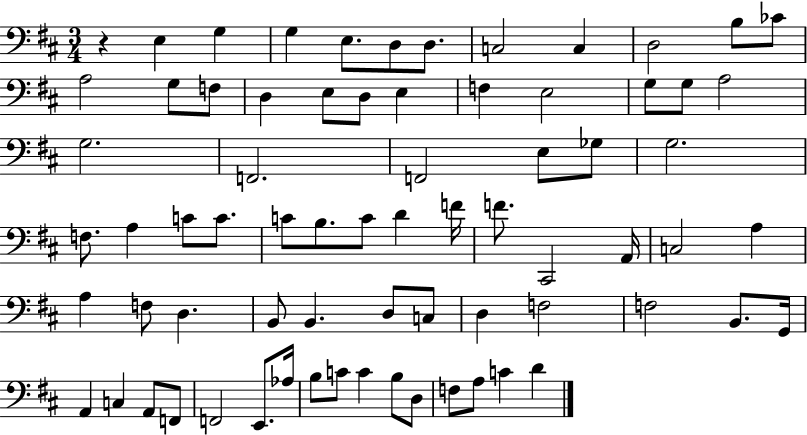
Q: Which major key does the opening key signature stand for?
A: D major